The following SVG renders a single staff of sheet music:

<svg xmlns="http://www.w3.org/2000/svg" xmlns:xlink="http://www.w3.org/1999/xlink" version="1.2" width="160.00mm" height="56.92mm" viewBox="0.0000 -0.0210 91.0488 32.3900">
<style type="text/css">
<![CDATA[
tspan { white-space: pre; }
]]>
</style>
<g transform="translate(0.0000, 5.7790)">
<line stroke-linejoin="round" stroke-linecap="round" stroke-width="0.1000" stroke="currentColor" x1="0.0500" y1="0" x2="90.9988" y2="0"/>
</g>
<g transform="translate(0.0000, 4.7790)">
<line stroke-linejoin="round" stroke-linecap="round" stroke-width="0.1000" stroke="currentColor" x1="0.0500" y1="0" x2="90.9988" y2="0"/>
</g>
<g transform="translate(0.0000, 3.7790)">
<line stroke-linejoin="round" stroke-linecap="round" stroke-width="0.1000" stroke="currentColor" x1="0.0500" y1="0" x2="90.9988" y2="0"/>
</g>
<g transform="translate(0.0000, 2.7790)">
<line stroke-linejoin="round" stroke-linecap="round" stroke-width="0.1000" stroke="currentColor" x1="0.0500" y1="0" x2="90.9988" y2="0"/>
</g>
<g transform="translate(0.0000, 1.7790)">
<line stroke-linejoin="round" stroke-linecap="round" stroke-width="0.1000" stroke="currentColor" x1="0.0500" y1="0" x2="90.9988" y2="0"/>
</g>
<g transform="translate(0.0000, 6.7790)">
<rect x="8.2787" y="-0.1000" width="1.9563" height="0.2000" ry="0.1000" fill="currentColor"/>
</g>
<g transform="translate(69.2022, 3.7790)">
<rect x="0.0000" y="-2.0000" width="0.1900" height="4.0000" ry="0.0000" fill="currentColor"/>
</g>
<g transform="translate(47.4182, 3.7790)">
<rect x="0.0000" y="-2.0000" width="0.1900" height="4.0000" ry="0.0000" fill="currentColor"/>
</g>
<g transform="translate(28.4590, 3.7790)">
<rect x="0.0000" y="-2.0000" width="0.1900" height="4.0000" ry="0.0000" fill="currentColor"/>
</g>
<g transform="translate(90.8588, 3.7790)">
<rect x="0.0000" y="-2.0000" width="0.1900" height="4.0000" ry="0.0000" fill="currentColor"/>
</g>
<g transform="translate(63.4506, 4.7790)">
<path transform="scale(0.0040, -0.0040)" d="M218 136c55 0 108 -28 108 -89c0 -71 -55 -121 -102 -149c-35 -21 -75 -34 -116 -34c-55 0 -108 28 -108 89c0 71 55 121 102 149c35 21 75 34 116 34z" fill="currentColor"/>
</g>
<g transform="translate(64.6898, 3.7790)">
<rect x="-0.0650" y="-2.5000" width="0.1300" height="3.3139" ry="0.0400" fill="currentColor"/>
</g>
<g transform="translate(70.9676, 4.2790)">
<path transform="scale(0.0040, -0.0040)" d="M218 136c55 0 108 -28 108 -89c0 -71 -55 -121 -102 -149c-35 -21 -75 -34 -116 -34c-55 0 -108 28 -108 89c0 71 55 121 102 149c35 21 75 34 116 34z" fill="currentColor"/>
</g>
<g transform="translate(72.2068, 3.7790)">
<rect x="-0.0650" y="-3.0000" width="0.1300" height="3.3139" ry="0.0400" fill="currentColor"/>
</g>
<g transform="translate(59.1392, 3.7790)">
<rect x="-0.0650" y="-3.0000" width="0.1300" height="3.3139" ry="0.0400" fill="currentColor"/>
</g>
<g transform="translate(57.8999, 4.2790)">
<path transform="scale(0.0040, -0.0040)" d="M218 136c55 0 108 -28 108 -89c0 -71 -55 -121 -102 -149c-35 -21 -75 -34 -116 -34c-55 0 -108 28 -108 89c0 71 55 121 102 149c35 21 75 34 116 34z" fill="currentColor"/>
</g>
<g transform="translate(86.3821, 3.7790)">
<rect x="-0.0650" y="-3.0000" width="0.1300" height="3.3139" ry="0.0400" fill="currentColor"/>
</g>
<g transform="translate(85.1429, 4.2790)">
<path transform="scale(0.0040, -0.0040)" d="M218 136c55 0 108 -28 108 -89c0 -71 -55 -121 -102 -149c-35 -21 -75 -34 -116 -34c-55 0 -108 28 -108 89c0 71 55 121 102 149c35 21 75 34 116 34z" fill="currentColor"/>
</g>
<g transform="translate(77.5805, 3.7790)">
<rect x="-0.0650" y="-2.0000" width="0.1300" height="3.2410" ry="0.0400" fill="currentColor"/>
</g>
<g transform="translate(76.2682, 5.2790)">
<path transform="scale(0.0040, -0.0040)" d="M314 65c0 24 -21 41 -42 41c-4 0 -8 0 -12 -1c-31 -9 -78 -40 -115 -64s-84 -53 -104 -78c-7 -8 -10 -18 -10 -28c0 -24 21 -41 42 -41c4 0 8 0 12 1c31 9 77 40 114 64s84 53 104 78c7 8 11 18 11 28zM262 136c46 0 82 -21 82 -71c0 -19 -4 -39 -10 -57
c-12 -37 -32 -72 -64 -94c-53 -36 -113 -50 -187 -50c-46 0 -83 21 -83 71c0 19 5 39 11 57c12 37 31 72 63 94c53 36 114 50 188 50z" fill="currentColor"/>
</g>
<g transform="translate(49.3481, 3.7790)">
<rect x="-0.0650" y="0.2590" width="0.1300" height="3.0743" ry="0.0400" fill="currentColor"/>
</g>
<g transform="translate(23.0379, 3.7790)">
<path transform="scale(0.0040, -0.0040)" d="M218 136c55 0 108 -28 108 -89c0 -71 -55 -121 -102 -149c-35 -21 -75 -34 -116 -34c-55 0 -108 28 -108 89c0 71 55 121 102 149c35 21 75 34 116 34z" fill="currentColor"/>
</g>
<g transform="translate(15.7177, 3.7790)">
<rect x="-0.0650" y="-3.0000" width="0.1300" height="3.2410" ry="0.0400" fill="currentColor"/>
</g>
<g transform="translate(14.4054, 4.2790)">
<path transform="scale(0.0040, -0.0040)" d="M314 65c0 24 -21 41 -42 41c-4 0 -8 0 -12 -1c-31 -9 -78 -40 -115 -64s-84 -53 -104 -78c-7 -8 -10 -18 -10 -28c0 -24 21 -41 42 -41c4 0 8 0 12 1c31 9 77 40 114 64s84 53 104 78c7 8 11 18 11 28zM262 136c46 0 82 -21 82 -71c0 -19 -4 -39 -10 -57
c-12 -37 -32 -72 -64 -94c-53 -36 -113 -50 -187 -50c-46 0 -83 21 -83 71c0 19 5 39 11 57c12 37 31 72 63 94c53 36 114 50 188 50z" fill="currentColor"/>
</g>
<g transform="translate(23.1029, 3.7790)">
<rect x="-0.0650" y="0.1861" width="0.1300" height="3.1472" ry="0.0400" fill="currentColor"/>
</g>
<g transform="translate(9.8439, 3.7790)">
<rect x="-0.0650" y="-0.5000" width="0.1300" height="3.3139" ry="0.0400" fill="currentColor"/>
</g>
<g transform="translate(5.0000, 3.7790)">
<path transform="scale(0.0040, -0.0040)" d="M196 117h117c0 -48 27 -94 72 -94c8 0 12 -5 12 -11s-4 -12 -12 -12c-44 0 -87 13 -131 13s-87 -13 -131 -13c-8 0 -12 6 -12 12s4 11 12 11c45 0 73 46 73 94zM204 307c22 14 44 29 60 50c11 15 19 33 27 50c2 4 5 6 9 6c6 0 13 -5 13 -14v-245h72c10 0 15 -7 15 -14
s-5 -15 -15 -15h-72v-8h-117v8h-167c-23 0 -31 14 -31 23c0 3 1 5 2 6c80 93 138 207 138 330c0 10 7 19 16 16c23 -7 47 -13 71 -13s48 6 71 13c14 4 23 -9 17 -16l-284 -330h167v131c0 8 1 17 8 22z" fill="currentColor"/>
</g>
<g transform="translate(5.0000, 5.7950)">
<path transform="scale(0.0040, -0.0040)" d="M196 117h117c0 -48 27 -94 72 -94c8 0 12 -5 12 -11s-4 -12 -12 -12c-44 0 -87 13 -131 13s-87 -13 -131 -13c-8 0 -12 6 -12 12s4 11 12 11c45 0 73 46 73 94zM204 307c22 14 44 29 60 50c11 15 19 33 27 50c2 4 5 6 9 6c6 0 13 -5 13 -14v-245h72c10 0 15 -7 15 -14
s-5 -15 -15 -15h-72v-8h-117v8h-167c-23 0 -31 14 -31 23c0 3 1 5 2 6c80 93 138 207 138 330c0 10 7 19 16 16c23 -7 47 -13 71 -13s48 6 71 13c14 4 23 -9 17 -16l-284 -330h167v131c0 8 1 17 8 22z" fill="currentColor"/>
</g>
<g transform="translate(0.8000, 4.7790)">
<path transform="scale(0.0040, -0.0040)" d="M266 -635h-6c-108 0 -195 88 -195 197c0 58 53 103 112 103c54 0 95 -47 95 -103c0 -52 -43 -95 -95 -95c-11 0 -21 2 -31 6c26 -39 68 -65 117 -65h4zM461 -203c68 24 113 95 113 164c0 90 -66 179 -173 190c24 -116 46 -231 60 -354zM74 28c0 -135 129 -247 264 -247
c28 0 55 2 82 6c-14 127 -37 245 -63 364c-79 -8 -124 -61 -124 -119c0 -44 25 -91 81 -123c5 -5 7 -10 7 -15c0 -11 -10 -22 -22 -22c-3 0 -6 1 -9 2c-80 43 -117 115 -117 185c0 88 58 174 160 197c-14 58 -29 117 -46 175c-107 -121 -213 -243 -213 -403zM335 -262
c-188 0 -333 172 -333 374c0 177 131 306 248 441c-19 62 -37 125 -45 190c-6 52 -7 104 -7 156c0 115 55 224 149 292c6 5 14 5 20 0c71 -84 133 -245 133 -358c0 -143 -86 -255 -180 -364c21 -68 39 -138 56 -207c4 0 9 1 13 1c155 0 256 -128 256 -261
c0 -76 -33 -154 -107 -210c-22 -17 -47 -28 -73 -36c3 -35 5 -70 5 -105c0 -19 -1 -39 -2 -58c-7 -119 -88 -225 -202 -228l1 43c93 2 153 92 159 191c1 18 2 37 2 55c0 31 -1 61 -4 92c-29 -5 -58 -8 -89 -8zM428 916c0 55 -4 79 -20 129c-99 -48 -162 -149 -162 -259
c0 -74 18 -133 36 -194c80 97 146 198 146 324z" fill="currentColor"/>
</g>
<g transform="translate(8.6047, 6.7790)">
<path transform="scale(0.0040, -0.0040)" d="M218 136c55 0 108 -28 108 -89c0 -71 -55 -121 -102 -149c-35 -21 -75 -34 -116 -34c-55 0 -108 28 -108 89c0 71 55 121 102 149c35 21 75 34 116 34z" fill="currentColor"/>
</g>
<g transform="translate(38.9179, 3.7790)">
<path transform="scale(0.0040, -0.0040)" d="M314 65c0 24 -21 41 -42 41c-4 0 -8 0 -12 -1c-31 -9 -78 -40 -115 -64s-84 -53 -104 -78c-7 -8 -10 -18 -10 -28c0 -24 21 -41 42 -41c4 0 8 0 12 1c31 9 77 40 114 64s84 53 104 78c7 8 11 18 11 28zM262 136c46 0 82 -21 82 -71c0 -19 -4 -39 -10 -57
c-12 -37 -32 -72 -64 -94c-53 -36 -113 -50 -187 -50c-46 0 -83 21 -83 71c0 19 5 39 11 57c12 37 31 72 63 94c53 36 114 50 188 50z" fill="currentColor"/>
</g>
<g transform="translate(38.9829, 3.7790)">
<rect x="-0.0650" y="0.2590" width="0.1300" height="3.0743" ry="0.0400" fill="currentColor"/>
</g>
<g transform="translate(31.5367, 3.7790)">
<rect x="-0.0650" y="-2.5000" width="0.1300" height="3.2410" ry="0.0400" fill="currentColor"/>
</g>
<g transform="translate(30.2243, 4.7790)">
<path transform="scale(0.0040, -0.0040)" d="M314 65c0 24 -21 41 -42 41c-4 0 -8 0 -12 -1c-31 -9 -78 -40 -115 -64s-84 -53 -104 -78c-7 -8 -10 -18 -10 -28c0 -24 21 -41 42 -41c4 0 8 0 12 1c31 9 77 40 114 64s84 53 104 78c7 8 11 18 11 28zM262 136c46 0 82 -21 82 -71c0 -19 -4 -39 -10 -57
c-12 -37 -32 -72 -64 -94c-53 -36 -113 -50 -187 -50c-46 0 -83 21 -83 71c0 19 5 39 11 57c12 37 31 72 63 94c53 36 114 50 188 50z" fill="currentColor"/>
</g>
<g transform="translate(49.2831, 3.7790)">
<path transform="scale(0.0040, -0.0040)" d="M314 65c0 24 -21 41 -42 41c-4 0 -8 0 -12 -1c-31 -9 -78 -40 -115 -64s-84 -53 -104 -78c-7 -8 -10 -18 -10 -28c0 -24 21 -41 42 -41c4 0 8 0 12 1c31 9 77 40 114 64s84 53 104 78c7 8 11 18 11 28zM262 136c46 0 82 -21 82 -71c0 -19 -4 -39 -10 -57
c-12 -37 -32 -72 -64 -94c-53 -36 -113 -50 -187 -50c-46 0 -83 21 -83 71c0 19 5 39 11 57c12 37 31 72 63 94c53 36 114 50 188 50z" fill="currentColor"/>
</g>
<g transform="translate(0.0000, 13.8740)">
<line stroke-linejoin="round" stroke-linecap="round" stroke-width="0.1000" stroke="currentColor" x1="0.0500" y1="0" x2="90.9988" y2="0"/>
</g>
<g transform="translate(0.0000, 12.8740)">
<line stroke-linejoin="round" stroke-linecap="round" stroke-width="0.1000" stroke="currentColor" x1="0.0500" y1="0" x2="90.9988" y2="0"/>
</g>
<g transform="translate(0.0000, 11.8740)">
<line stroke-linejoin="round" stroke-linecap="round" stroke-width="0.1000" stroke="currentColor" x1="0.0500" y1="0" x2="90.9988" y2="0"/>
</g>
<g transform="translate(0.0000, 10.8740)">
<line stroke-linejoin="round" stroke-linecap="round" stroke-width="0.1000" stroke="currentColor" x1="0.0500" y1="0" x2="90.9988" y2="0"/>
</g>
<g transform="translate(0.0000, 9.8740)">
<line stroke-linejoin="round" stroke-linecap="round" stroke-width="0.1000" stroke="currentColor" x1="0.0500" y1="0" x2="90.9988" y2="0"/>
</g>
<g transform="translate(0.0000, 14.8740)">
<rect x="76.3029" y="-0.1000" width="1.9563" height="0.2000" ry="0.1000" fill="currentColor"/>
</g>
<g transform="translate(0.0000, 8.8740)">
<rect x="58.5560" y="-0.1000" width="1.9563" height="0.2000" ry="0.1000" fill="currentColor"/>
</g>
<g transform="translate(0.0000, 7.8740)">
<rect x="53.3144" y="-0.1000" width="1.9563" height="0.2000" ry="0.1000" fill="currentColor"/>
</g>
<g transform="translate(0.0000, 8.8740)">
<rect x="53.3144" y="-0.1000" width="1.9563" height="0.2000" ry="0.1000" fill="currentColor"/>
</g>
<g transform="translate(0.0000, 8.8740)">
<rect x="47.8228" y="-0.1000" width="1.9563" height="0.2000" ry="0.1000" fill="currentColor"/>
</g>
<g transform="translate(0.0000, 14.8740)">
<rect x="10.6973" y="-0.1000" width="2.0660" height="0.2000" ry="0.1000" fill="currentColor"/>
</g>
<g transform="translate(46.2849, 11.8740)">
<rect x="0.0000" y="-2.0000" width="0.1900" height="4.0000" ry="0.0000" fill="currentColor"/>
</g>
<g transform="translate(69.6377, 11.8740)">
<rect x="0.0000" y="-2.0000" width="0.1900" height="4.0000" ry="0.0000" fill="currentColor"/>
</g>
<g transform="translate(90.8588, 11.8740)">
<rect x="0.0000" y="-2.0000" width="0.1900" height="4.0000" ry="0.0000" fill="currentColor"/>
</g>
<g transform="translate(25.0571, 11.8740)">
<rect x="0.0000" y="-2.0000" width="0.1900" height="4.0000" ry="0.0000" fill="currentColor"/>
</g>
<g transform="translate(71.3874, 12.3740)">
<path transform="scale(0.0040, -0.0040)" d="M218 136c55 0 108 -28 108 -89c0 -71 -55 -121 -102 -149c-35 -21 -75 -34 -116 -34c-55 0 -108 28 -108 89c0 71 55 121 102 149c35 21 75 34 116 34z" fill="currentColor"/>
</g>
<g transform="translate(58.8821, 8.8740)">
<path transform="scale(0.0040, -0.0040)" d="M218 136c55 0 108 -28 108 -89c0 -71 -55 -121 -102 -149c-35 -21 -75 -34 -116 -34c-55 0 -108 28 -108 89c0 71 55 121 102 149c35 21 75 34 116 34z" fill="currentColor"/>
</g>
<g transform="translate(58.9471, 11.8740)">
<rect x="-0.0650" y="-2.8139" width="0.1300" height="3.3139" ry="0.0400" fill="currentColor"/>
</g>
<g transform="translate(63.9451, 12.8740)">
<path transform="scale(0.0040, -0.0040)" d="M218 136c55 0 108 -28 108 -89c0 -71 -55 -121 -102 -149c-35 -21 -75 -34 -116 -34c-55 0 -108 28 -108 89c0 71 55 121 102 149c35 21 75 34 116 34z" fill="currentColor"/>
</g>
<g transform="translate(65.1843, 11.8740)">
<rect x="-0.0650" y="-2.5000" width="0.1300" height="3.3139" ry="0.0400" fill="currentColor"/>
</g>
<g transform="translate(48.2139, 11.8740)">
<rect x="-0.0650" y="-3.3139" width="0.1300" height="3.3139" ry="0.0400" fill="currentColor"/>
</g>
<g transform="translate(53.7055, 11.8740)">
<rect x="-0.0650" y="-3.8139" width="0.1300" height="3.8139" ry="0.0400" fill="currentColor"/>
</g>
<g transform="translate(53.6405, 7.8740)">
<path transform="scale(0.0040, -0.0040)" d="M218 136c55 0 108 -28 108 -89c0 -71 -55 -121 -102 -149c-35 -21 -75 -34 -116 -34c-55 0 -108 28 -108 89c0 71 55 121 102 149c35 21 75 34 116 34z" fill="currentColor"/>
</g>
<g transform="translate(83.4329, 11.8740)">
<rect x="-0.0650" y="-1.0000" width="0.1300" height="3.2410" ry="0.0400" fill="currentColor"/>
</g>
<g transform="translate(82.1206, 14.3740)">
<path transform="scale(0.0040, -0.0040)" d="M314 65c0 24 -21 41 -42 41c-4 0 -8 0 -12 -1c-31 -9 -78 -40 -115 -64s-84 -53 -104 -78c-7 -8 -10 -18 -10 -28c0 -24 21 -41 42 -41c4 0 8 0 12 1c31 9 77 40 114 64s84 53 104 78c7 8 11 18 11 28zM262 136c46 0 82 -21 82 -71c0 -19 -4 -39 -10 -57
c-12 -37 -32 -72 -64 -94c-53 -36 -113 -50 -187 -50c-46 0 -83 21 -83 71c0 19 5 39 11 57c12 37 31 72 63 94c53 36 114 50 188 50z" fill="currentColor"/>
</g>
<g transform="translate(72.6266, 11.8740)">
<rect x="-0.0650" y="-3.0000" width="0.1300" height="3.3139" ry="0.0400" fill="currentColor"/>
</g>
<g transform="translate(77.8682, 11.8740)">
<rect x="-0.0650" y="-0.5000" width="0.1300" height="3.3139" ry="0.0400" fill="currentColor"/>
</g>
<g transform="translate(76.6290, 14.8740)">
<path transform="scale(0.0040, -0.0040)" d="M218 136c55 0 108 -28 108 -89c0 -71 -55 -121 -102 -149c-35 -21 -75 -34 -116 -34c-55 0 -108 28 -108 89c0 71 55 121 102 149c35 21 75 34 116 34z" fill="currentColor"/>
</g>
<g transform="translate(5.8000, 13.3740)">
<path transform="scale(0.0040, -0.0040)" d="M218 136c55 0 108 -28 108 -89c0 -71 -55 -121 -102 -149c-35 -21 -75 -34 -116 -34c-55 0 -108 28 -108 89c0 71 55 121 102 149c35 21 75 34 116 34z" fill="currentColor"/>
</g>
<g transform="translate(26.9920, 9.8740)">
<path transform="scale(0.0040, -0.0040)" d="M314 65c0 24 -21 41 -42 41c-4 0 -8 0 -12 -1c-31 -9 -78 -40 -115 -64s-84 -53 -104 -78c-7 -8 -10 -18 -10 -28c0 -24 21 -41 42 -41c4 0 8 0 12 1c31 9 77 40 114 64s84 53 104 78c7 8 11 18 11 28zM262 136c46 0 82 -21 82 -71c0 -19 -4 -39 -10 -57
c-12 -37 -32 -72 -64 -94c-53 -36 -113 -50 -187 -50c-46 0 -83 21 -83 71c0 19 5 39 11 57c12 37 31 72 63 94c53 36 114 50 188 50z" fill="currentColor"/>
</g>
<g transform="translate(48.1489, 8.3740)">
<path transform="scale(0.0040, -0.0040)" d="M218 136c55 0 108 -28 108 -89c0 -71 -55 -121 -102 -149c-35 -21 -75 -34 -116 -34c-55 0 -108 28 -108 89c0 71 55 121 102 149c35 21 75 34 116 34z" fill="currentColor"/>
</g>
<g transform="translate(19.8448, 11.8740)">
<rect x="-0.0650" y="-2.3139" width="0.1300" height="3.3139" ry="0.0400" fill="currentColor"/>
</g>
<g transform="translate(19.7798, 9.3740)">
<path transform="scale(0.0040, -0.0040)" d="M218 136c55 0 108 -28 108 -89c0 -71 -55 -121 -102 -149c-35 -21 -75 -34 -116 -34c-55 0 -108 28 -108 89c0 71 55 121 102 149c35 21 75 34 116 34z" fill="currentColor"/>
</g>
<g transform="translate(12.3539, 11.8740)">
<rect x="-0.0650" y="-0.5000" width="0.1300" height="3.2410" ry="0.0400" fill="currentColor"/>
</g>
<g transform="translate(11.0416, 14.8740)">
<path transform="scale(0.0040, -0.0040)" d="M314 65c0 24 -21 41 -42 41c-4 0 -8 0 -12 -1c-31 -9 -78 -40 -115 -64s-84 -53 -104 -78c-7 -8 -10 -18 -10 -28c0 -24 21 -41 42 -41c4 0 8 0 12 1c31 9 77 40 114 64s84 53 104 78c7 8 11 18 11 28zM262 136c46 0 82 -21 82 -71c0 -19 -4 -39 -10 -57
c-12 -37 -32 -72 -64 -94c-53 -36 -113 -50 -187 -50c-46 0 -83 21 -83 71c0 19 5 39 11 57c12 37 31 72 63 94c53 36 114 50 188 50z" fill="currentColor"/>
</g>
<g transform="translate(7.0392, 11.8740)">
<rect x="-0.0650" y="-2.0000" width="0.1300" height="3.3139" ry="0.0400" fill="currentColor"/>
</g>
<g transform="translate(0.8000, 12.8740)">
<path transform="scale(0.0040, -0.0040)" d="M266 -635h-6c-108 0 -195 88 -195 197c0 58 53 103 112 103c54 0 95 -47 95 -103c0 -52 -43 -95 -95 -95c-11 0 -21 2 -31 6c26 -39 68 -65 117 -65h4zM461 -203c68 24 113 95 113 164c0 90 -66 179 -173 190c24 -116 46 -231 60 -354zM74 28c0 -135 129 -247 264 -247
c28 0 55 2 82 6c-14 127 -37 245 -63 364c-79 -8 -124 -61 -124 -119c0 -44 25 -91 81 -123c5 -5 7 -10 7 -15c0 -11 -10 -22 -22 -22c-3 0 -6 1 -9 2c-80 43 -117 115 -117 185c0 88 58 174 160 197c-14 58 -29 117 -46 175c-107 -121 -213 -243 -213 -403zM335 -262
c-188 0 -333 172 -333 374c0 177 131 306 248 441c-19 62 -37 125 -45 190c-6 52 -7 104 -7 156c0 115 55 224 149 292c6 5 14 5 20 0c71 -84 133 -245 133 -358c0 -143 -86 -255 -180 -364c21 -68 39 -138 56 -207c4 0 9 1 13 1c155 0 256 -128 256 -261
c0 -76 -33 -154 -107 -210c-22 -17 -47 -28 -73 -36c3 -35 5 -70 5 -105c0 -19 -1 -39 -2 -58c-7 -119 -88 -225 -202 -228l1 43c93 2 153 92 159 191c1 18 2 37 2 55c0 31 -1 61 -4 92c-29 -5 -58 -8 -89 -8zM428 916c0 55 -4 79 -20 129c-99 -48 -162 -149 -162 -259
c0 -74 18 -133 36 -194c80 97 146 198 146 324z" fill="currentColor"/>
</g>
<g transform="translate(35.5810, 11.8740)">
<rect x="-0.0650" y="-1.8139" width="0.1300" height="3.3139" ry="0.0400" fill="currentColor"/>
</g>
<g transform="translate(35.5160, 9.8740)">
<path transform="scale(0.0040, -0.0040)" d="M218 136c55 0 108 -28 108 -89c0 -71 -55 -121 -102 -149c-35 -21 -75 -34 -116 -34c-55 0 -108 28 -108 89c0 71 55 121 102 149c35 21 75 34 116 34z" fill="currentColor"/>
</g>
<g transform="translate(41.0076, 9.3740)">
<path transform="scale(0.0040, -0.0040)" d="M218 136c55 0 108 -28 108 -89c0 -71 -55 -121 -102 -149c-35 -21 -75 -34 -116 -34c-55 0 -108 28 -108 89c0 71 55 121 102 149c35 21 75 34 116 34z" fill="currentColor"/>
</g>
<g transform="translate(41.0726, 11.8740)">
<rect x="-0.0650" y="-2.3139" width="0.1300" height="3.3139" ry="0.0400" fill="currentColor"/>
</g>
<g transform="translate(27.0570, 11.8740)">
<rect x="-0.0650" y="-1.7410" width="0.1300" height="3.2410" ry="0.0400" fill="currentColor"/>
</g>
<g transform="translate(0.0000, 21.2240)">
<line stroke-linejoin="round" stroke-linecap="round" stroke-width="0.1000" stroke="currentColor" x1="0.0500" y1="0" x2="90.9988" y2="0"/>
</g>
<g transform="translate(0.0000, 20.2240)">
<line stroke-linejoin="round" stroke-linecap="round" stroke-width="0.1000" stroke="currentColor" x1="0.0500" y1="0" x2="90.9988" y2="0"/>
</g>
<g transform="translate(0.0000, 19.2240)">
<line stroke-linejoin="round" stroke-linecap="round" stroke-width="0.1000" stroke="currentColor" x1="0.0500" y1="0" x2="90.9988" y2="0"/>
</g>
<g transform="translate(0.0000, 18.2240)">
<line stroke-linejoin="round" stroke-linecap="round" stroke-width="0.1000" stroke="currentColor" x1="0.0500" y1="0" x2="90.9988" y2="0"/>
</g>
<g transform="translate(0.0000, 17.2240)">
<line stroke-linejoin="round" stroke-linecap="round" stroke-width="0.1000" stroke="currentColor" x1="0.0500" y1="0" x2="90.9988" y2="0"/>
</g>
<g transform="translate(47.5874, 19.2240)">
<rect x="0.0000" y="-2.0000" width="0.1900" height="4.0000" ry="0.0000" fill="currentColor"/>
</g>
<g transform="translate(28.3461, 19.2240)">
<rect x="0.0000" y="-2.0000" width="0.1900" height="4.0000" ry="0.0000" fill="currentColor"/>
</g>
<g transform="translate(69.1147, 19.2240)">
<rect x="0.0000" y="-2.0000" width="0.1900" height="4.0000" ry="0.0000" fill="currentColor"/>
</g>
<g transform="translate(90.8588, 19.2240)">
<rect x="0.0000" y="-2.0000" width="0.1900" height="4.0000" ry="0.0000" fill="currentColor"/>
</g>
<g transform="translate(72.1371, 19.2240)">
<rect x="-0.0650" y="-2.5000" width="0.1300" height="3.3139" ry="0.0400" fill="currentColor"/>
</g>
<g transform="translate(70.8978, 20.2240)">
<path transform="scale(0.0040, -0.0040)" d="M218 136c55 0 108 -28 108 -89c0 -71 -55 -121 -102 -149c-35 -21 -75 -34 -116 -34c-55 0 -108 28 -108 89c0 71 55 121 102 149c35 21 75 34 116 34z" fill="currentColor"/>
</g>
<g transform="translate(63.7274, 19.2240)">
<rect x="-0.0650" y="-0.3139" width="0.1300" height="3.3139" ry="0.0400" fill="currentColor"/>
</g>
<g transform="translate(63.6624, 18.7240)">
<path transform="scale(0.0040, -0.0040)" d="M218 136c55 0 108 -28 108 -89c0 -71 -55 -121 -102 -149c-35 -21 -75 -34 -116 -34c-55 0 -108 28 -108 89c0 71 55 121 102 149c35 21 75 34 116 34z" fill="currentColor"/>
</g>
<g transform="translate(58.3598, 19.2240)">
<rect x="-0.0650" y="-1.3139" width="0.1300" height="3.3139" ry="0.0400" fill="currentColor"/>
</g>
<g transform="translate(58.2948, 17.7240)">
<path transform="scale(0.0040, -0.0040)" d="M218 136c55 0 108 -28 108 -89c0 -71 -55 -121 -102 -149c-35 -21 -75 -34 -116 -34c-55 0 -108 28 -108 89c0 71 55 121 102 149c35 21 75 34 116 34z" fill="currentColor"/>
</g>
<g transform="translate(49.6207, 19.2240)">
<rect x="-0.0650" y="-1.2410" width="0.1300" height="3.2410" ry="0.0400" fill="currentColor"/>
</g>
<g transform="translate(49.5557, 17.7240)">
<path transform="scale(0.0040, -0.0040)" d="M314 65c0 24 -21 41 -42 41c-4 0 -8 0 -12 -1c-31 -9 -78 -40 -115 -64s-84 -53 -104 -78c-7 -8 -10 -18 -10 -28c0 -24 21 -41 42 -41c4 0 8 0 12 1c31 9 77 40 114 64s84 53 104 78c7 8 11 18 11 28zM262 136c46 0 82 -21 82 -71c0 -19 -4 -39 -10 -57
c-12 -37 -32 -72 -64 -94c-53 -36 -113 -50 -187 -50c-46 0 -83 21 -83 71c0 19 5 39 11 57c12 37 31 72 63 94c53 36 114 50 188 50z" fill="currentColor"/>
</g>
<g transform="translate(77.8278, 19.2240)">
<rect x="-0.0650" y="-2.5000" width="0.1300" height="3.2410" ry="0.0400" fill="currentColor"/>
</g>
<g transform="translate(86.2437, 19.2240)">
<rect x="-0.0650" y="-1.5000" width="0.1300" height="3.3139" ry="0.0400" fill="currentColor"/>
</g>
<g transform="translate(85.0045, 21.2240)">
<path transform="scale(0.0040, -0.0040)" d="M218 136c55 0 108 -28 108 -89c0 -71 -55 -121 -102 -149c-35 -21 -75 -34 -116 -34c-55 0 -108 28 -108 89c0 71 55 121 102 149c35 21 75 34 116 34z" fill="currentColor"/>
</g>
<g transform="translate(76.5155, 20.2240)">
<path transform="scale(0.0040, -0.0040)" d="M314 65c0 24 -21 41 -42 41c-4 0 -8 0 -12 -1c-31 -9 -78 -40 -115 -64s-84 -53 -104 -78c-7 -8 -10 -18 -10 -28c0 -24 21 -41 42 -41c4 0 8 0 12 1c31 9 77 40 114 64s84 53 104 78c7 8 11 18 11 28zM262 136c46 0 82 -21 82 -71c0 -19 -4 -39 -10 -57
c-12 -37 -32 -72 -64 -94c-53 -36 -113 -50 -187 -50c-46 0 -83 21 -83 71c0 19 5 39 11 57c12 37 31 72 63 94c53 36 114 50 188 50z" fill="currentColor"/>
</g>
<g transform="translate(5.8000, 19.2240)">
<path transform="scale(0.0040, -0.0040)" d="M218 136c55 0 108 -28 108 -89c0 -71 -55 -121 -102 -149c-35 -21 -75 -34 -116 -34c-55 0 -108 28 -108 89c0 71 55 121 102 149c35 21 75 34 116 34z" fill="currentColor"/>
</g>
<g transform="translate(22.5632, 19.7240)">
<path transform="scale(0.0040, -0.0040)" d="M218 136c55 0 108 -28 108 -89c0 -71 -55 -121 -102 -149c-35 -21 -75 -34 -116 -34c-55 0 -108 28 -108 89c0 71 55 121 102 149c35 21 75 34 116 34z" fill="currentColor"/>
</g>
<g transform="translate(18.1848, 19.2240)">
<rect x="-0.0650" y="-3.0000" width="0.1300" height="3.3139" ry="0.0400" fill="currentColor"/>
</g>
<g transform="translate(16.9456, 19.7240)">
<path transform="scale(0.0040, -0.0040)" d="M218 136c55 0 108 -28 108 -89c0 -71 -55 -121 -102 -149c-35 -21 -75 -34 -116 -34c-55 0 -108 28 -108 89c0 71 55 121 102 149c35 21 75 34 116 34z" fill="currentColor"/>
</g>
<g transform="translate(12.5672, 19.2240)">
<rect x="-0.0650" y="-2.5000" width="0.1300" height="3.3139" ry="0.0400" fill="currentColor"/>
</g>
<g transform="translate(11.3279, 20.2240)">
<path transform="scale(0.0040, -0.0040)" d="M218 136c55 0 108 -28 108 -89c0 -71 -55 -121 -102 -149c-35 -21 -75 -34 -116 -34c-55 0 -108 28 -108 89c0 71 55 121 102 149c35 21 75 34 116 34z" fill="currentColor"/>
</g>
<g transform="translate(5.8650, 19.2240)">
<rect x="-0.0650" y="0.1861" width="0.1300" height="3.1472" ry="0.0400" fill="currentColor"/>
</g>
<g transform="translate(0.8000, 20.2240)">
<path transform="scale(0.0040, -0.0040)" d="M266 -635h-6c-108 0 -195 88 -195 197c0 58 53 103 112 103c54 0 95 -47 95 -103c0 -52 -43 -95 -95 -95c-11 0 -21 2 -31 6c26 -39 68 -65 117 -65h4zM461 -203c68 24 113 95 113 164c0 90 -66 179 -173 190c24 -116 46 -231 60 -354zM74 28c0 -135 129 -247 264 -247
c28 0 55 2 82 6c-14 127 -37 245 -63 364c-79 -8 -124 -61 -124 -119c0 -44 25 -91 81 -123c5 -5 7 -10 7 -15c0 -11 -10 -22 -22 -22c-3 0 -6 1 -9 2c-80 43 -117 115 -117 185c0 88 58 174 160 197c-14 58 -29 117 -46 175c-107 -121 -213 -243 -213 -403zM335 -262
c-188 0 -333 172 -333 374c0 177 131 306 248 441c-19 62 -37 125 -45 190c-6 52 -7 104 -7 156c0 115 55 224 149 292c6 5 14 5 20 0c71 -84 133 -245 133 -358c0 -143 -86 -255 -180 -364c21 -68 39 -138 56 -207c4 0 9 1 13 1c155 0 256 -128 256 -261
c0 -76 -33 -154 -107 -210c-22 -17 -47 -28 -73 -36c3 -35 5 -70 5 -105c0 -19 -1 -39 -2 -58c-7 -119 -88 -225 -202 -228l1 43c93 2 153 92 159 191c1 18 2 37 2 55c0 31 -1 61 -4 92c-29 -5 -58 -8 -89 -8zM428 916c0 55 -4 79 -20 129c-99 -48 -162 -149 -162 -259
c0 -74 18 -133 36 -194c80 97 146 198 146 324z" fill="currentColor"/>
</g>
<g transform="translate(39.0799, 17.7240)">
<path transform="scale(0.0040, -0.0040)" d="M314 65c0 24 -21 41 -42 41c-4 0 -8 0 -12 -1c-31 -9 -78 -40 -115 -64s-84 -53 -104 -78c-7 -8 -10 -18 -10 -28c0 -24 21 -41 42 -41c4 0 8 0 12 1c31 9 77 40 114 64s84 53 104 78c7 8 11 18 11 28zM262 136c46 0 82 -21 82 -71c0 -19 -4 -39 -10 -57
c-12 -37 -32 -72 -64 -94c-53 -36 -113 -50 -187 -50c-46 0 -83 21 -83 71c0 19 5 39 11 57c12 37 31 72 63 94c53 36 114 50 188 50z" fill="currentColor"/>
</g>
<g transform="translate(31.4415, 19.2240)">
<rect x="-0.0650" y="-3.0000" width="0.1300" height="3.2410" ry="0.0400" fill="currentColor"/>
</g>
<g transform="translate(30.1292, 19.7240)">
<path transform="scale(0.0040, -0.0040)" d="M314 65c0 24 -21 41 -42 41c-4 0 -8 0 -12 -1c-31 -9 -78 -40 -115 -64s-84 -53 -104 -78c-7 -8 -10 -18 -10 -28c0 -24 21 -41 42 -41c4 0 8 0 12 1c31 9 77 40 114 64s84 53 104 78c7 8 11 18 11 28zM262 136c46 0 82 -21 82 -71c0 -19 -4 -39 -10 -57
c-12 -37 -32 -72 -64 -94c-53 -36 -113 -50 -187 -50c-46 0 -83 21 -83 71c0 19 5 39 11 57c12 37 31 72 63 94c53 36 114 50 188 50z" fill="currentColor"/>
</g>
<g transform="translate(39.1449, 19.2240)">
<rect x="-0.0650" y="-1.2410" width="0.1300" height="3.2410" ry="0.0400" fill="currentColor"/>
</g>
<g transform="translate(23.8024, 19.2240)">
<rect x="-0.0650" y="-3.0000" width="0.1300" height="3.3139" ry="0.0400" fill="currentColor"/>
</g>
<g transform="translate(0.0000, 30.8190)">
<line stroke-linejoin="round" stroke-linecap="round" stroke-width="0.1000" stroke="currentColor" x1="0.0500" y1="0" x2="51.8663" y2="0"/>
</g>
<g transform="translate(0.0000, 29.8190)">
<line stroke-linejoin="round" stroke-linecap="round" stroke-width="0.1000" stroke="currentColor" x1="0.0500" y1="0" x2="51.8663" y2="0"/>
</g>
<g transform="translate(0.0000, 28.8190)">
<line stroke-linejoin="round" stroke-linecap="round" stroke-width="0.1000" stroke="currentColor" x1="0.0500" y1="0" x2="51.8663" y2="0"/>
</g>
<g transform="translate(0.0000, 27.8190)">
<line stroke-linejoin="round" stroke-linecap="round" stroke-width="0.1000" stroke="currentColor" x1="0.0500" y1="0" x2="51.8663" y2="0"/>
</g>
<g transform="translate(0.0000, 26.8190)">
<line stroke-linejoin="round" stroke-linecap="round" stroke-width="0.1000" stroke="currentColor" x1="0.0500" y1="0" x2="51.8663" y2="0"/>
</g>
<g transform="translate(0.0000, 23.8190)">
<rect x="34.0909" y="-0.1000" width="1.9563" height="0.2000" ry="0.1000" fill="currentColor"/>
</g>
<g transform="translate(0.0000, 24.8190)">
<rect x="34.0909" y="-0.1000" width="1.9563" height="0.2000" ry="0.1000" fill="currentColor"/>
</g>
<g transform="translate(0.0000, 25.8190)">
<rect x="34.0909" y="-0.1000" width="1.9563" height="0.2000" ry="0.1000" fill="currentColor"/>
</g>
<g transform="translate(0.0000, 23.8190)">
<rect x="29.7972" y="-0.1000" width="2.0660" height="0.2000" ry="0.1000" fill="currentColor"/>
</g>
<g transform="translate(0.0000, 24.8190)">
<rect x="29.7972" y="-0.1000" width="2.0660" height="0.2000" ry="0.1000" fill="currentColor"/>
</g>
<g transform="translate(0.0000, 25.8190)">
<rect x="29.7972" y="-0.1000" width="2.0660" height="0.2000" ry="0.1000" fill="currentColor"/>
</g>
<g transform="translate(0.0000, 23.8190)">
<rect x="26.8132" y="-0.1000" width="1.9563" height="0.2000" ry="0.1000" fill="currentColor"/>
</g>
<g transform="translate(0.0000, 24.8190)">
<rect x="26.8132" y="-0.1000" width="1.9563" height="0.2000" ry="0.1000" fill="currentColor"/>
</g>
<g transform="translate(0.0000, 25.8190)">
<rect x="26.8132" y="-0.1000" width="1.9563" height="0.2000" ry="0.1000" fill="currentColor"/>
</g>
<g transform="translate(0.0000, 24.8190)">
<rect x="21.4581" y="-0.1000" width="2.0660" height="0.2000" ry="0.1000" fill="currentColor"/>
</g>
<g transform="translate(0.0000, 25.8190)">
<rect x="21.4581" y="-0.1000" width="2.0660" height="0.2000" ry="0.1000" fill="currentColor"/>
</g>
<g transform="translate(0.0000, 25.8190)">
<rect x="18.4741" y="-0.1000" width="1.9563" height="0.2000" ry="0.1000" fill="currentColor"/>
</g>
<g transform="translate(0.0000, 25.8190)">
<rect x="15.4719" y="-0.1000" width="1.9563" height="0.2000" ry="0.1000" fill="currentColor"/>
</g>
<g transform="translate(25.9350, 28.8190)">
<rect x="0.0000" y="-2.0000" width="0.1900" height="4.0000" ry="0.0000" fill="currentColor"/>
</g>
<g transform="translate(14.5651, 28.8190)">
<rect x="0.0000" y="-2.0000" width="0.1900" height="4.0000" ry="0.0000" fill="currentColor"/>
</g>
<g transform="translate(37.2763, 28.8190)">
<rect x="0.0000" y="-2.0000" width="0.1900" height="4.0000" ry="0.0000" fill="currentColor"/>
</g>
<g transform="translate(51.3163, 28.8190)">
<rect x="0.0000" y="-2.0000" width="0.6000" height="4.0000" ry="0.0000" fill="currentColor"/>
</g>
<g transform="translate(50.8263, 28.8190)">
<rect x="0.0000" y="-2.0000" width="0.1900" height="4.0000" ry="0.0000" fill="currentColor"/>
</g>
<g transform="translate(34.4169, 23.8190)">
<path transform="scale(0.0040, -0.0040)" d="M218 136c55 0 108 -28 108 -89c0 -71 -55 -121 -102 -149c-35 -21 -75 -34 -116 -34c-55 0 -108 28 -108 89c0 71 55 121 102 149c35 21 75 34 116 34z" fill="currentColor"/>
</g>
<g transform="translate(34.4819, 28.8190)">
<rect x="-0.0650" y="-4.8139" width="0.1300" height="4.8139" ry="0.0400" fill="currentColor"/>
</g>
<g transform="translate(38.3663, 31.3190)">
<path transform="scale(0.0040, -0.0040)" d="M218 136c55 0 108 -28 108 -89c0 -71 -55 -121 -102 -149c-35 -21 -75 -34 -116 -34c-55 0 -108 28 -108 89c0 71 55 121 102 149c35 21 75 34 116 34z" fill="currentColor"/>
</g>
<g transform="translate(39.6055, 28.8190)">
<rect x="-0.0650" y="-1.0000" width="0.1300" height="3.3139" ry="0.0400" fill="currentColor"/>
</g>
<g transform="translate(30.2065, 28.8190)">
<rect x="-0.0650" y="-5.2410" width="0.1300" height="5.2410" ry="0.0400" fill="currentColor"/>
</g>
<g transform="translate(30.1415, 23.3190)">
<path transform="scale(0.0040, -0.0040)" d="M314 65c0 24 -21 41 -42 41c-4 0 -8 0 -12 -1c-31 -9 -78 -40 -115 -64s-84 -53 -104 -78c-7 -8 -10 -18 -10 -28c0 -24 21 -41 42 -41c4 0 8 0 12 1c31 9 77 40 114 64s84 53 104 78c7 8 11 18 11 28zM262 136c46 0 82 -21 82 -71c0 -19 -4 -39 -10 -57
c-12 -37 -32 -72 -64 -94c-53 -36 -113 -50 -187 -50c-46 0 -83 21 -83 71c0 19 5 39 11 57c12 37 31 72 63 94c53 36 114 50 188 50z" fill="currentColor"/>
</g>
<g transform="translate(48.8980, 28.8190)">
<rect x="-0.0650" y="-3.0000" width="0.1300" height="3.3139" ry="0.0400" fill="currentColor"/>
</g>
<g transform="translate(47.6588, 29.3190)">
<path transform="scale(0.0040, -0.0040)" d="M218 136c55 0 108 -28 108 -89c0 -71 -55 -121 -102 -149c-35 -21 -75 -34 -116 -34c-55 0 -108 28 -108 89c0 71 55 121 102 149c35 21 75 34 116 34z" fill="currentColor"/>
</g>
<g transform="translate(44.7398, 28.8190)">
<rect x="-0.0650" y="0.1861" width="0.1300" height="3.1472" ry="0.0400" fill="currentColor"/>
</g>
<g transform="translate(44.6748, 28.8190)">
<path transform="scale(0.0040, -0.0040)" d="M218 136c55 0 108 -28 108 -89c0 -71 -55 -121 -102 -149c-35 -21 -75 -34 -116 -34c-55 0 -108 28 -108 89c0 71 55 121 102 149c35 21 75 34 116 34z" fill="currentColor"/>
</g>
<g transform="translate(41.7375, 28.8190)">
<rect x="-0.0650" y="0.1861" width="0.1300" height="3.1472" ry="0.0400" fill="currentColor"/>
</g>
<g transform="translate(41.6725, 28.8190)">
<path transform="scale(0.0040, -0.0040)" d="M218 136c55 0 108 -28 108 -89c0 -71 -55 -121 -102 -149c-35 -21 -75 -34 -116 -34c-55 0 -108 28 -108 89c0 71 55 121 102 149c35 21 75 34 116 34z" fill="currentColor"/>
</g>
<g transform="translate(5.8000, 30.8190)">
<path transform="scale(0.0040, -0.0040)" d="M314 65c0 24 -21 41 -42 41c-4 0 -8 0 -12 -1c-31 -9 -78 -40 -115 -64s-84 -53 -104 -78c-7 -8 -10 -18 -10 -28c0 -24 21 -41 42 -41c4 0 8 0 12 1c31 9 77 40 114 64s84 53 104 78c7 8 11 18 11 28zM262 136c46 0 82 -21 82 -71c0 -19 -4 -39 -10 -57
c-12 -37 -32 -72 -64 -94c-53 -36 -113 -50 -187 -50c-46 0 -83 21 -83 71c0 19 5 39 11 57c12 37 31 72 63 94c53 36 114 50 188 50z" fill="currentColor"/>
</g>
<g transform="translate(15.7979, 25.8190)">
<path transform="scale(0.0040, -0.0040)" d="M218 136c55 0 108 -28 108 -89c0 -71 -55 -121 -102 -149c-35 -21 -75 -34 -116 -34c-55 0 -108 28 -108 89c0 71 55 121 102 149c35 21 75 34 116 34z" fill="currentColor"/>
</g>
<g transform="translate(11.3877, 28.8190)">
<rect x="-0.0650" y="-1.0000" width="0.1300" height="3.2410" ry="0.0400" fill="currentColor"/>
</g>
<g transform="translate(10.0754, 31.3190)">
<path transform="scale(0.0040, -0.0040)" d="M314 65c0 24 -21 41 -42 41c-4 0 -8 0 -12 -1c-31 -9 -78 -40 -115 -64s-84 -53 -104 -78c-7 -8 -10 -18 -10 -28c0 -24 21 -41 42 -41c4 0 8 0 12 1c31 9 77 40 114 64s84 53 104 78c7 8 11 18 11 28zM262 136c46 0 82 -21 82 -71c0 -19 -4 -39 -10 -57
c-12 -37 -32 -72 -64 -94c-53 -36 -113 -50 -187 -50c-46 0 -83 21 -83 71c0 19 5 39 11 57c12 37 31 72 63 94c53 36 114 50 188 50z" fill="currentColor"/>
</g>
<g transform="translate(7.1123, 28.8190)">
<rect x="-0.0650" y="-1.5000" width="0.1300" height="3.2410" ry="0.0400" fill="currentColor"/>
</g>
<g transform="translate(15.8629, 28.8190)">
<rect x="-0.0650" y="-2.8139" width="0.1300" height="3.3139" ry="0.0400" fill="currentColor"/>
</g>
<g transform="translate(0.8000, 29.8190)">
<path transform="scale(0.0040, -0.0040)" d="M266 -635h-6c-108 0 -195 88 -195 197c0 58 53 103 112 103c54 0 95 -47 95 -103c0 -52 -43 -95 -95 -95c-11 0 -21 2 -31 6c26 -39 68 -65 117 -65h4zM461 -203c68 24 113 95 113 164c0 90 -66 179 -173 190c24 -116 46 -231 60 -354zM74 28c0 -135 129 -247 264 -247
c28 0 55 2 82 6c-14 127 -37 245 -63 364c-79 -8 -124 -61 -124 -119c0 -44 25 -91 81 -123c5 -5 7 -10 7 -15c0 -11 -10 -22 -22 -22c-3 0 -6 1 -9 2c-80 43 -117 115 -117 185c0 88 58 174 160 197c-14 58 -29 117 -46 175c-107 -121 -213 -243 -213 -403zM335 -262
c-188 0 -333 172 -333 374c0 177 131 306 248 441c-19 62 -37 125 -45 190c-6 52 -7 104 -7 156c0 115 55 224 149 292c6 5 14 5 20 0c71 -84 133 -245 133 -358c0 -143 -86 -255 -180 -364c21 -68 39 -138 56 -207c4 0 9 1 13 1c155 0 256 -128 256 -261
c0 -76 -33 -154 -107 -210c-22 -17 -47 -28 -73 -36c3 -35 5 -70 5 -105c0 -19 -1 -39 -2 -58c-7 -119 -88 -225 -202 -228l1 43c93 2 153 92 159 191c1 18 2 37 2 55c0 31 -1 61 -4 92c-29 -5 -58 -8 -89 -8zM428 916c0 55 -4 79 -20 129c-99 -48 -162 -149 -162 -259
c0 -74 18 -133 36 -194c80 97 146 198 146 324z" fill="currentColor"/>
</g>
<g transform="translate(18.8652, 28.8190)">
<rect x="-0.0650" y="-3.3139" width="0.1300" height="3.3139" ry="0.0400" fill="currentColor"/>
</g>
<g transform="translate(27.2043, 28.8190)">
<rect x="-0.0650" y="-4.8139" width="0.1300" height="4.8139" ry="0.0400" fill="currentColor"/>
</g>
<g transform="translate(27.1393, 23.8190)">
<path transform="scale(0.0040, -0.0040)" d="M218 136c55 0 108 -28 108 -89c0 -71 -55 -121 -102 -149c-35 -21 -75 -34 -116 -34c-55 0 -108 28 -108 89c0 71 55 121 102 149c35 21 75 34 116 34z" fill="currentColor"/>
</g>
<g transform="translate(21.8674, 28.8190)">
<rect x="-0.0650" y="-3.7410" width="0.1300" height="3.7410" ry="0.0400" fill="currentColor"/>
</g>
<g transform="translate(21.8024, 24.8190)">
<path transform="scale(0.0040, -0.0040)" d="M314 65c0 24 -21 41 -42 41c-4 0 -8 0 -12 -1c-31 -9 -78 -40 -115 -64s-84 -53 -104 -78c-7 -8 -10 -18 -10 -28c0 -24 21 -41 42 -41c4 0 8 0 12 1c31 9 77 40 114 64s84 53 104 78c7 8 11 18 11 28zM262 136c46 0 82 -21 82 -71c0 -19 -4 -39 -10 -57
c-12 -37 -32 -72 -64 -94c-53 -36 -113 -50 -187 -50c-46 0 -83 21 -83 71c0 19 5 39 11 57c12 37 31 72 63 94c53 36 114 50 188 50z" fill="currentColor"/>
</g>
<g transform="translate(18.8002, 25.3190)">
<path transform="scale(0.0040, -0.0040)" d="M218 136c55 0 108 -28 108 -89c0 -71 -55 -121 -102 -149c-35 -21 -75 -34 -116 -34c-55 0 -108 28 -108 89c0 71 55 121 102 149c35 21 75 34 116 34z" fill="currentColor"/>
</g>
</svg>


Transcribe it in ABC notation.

X:1
T:
M:4/4
L:1/8
K:C
C2 A4 B2 | G4 B4 | B4 A2 G2 | A2 F4 A2 |
F2 C4 g2 | f4 f2 g2 | b2 c'2 a2 G2 | A2 C2 D4 |
B2 G2 A2 A2 | A4 e4 | e4 e2 c2 | G2 G4 E2 |
E4 D4 | a2 b2 c'4 | e'2 f'4 e'2 | D2 B2 B2 A2 |]